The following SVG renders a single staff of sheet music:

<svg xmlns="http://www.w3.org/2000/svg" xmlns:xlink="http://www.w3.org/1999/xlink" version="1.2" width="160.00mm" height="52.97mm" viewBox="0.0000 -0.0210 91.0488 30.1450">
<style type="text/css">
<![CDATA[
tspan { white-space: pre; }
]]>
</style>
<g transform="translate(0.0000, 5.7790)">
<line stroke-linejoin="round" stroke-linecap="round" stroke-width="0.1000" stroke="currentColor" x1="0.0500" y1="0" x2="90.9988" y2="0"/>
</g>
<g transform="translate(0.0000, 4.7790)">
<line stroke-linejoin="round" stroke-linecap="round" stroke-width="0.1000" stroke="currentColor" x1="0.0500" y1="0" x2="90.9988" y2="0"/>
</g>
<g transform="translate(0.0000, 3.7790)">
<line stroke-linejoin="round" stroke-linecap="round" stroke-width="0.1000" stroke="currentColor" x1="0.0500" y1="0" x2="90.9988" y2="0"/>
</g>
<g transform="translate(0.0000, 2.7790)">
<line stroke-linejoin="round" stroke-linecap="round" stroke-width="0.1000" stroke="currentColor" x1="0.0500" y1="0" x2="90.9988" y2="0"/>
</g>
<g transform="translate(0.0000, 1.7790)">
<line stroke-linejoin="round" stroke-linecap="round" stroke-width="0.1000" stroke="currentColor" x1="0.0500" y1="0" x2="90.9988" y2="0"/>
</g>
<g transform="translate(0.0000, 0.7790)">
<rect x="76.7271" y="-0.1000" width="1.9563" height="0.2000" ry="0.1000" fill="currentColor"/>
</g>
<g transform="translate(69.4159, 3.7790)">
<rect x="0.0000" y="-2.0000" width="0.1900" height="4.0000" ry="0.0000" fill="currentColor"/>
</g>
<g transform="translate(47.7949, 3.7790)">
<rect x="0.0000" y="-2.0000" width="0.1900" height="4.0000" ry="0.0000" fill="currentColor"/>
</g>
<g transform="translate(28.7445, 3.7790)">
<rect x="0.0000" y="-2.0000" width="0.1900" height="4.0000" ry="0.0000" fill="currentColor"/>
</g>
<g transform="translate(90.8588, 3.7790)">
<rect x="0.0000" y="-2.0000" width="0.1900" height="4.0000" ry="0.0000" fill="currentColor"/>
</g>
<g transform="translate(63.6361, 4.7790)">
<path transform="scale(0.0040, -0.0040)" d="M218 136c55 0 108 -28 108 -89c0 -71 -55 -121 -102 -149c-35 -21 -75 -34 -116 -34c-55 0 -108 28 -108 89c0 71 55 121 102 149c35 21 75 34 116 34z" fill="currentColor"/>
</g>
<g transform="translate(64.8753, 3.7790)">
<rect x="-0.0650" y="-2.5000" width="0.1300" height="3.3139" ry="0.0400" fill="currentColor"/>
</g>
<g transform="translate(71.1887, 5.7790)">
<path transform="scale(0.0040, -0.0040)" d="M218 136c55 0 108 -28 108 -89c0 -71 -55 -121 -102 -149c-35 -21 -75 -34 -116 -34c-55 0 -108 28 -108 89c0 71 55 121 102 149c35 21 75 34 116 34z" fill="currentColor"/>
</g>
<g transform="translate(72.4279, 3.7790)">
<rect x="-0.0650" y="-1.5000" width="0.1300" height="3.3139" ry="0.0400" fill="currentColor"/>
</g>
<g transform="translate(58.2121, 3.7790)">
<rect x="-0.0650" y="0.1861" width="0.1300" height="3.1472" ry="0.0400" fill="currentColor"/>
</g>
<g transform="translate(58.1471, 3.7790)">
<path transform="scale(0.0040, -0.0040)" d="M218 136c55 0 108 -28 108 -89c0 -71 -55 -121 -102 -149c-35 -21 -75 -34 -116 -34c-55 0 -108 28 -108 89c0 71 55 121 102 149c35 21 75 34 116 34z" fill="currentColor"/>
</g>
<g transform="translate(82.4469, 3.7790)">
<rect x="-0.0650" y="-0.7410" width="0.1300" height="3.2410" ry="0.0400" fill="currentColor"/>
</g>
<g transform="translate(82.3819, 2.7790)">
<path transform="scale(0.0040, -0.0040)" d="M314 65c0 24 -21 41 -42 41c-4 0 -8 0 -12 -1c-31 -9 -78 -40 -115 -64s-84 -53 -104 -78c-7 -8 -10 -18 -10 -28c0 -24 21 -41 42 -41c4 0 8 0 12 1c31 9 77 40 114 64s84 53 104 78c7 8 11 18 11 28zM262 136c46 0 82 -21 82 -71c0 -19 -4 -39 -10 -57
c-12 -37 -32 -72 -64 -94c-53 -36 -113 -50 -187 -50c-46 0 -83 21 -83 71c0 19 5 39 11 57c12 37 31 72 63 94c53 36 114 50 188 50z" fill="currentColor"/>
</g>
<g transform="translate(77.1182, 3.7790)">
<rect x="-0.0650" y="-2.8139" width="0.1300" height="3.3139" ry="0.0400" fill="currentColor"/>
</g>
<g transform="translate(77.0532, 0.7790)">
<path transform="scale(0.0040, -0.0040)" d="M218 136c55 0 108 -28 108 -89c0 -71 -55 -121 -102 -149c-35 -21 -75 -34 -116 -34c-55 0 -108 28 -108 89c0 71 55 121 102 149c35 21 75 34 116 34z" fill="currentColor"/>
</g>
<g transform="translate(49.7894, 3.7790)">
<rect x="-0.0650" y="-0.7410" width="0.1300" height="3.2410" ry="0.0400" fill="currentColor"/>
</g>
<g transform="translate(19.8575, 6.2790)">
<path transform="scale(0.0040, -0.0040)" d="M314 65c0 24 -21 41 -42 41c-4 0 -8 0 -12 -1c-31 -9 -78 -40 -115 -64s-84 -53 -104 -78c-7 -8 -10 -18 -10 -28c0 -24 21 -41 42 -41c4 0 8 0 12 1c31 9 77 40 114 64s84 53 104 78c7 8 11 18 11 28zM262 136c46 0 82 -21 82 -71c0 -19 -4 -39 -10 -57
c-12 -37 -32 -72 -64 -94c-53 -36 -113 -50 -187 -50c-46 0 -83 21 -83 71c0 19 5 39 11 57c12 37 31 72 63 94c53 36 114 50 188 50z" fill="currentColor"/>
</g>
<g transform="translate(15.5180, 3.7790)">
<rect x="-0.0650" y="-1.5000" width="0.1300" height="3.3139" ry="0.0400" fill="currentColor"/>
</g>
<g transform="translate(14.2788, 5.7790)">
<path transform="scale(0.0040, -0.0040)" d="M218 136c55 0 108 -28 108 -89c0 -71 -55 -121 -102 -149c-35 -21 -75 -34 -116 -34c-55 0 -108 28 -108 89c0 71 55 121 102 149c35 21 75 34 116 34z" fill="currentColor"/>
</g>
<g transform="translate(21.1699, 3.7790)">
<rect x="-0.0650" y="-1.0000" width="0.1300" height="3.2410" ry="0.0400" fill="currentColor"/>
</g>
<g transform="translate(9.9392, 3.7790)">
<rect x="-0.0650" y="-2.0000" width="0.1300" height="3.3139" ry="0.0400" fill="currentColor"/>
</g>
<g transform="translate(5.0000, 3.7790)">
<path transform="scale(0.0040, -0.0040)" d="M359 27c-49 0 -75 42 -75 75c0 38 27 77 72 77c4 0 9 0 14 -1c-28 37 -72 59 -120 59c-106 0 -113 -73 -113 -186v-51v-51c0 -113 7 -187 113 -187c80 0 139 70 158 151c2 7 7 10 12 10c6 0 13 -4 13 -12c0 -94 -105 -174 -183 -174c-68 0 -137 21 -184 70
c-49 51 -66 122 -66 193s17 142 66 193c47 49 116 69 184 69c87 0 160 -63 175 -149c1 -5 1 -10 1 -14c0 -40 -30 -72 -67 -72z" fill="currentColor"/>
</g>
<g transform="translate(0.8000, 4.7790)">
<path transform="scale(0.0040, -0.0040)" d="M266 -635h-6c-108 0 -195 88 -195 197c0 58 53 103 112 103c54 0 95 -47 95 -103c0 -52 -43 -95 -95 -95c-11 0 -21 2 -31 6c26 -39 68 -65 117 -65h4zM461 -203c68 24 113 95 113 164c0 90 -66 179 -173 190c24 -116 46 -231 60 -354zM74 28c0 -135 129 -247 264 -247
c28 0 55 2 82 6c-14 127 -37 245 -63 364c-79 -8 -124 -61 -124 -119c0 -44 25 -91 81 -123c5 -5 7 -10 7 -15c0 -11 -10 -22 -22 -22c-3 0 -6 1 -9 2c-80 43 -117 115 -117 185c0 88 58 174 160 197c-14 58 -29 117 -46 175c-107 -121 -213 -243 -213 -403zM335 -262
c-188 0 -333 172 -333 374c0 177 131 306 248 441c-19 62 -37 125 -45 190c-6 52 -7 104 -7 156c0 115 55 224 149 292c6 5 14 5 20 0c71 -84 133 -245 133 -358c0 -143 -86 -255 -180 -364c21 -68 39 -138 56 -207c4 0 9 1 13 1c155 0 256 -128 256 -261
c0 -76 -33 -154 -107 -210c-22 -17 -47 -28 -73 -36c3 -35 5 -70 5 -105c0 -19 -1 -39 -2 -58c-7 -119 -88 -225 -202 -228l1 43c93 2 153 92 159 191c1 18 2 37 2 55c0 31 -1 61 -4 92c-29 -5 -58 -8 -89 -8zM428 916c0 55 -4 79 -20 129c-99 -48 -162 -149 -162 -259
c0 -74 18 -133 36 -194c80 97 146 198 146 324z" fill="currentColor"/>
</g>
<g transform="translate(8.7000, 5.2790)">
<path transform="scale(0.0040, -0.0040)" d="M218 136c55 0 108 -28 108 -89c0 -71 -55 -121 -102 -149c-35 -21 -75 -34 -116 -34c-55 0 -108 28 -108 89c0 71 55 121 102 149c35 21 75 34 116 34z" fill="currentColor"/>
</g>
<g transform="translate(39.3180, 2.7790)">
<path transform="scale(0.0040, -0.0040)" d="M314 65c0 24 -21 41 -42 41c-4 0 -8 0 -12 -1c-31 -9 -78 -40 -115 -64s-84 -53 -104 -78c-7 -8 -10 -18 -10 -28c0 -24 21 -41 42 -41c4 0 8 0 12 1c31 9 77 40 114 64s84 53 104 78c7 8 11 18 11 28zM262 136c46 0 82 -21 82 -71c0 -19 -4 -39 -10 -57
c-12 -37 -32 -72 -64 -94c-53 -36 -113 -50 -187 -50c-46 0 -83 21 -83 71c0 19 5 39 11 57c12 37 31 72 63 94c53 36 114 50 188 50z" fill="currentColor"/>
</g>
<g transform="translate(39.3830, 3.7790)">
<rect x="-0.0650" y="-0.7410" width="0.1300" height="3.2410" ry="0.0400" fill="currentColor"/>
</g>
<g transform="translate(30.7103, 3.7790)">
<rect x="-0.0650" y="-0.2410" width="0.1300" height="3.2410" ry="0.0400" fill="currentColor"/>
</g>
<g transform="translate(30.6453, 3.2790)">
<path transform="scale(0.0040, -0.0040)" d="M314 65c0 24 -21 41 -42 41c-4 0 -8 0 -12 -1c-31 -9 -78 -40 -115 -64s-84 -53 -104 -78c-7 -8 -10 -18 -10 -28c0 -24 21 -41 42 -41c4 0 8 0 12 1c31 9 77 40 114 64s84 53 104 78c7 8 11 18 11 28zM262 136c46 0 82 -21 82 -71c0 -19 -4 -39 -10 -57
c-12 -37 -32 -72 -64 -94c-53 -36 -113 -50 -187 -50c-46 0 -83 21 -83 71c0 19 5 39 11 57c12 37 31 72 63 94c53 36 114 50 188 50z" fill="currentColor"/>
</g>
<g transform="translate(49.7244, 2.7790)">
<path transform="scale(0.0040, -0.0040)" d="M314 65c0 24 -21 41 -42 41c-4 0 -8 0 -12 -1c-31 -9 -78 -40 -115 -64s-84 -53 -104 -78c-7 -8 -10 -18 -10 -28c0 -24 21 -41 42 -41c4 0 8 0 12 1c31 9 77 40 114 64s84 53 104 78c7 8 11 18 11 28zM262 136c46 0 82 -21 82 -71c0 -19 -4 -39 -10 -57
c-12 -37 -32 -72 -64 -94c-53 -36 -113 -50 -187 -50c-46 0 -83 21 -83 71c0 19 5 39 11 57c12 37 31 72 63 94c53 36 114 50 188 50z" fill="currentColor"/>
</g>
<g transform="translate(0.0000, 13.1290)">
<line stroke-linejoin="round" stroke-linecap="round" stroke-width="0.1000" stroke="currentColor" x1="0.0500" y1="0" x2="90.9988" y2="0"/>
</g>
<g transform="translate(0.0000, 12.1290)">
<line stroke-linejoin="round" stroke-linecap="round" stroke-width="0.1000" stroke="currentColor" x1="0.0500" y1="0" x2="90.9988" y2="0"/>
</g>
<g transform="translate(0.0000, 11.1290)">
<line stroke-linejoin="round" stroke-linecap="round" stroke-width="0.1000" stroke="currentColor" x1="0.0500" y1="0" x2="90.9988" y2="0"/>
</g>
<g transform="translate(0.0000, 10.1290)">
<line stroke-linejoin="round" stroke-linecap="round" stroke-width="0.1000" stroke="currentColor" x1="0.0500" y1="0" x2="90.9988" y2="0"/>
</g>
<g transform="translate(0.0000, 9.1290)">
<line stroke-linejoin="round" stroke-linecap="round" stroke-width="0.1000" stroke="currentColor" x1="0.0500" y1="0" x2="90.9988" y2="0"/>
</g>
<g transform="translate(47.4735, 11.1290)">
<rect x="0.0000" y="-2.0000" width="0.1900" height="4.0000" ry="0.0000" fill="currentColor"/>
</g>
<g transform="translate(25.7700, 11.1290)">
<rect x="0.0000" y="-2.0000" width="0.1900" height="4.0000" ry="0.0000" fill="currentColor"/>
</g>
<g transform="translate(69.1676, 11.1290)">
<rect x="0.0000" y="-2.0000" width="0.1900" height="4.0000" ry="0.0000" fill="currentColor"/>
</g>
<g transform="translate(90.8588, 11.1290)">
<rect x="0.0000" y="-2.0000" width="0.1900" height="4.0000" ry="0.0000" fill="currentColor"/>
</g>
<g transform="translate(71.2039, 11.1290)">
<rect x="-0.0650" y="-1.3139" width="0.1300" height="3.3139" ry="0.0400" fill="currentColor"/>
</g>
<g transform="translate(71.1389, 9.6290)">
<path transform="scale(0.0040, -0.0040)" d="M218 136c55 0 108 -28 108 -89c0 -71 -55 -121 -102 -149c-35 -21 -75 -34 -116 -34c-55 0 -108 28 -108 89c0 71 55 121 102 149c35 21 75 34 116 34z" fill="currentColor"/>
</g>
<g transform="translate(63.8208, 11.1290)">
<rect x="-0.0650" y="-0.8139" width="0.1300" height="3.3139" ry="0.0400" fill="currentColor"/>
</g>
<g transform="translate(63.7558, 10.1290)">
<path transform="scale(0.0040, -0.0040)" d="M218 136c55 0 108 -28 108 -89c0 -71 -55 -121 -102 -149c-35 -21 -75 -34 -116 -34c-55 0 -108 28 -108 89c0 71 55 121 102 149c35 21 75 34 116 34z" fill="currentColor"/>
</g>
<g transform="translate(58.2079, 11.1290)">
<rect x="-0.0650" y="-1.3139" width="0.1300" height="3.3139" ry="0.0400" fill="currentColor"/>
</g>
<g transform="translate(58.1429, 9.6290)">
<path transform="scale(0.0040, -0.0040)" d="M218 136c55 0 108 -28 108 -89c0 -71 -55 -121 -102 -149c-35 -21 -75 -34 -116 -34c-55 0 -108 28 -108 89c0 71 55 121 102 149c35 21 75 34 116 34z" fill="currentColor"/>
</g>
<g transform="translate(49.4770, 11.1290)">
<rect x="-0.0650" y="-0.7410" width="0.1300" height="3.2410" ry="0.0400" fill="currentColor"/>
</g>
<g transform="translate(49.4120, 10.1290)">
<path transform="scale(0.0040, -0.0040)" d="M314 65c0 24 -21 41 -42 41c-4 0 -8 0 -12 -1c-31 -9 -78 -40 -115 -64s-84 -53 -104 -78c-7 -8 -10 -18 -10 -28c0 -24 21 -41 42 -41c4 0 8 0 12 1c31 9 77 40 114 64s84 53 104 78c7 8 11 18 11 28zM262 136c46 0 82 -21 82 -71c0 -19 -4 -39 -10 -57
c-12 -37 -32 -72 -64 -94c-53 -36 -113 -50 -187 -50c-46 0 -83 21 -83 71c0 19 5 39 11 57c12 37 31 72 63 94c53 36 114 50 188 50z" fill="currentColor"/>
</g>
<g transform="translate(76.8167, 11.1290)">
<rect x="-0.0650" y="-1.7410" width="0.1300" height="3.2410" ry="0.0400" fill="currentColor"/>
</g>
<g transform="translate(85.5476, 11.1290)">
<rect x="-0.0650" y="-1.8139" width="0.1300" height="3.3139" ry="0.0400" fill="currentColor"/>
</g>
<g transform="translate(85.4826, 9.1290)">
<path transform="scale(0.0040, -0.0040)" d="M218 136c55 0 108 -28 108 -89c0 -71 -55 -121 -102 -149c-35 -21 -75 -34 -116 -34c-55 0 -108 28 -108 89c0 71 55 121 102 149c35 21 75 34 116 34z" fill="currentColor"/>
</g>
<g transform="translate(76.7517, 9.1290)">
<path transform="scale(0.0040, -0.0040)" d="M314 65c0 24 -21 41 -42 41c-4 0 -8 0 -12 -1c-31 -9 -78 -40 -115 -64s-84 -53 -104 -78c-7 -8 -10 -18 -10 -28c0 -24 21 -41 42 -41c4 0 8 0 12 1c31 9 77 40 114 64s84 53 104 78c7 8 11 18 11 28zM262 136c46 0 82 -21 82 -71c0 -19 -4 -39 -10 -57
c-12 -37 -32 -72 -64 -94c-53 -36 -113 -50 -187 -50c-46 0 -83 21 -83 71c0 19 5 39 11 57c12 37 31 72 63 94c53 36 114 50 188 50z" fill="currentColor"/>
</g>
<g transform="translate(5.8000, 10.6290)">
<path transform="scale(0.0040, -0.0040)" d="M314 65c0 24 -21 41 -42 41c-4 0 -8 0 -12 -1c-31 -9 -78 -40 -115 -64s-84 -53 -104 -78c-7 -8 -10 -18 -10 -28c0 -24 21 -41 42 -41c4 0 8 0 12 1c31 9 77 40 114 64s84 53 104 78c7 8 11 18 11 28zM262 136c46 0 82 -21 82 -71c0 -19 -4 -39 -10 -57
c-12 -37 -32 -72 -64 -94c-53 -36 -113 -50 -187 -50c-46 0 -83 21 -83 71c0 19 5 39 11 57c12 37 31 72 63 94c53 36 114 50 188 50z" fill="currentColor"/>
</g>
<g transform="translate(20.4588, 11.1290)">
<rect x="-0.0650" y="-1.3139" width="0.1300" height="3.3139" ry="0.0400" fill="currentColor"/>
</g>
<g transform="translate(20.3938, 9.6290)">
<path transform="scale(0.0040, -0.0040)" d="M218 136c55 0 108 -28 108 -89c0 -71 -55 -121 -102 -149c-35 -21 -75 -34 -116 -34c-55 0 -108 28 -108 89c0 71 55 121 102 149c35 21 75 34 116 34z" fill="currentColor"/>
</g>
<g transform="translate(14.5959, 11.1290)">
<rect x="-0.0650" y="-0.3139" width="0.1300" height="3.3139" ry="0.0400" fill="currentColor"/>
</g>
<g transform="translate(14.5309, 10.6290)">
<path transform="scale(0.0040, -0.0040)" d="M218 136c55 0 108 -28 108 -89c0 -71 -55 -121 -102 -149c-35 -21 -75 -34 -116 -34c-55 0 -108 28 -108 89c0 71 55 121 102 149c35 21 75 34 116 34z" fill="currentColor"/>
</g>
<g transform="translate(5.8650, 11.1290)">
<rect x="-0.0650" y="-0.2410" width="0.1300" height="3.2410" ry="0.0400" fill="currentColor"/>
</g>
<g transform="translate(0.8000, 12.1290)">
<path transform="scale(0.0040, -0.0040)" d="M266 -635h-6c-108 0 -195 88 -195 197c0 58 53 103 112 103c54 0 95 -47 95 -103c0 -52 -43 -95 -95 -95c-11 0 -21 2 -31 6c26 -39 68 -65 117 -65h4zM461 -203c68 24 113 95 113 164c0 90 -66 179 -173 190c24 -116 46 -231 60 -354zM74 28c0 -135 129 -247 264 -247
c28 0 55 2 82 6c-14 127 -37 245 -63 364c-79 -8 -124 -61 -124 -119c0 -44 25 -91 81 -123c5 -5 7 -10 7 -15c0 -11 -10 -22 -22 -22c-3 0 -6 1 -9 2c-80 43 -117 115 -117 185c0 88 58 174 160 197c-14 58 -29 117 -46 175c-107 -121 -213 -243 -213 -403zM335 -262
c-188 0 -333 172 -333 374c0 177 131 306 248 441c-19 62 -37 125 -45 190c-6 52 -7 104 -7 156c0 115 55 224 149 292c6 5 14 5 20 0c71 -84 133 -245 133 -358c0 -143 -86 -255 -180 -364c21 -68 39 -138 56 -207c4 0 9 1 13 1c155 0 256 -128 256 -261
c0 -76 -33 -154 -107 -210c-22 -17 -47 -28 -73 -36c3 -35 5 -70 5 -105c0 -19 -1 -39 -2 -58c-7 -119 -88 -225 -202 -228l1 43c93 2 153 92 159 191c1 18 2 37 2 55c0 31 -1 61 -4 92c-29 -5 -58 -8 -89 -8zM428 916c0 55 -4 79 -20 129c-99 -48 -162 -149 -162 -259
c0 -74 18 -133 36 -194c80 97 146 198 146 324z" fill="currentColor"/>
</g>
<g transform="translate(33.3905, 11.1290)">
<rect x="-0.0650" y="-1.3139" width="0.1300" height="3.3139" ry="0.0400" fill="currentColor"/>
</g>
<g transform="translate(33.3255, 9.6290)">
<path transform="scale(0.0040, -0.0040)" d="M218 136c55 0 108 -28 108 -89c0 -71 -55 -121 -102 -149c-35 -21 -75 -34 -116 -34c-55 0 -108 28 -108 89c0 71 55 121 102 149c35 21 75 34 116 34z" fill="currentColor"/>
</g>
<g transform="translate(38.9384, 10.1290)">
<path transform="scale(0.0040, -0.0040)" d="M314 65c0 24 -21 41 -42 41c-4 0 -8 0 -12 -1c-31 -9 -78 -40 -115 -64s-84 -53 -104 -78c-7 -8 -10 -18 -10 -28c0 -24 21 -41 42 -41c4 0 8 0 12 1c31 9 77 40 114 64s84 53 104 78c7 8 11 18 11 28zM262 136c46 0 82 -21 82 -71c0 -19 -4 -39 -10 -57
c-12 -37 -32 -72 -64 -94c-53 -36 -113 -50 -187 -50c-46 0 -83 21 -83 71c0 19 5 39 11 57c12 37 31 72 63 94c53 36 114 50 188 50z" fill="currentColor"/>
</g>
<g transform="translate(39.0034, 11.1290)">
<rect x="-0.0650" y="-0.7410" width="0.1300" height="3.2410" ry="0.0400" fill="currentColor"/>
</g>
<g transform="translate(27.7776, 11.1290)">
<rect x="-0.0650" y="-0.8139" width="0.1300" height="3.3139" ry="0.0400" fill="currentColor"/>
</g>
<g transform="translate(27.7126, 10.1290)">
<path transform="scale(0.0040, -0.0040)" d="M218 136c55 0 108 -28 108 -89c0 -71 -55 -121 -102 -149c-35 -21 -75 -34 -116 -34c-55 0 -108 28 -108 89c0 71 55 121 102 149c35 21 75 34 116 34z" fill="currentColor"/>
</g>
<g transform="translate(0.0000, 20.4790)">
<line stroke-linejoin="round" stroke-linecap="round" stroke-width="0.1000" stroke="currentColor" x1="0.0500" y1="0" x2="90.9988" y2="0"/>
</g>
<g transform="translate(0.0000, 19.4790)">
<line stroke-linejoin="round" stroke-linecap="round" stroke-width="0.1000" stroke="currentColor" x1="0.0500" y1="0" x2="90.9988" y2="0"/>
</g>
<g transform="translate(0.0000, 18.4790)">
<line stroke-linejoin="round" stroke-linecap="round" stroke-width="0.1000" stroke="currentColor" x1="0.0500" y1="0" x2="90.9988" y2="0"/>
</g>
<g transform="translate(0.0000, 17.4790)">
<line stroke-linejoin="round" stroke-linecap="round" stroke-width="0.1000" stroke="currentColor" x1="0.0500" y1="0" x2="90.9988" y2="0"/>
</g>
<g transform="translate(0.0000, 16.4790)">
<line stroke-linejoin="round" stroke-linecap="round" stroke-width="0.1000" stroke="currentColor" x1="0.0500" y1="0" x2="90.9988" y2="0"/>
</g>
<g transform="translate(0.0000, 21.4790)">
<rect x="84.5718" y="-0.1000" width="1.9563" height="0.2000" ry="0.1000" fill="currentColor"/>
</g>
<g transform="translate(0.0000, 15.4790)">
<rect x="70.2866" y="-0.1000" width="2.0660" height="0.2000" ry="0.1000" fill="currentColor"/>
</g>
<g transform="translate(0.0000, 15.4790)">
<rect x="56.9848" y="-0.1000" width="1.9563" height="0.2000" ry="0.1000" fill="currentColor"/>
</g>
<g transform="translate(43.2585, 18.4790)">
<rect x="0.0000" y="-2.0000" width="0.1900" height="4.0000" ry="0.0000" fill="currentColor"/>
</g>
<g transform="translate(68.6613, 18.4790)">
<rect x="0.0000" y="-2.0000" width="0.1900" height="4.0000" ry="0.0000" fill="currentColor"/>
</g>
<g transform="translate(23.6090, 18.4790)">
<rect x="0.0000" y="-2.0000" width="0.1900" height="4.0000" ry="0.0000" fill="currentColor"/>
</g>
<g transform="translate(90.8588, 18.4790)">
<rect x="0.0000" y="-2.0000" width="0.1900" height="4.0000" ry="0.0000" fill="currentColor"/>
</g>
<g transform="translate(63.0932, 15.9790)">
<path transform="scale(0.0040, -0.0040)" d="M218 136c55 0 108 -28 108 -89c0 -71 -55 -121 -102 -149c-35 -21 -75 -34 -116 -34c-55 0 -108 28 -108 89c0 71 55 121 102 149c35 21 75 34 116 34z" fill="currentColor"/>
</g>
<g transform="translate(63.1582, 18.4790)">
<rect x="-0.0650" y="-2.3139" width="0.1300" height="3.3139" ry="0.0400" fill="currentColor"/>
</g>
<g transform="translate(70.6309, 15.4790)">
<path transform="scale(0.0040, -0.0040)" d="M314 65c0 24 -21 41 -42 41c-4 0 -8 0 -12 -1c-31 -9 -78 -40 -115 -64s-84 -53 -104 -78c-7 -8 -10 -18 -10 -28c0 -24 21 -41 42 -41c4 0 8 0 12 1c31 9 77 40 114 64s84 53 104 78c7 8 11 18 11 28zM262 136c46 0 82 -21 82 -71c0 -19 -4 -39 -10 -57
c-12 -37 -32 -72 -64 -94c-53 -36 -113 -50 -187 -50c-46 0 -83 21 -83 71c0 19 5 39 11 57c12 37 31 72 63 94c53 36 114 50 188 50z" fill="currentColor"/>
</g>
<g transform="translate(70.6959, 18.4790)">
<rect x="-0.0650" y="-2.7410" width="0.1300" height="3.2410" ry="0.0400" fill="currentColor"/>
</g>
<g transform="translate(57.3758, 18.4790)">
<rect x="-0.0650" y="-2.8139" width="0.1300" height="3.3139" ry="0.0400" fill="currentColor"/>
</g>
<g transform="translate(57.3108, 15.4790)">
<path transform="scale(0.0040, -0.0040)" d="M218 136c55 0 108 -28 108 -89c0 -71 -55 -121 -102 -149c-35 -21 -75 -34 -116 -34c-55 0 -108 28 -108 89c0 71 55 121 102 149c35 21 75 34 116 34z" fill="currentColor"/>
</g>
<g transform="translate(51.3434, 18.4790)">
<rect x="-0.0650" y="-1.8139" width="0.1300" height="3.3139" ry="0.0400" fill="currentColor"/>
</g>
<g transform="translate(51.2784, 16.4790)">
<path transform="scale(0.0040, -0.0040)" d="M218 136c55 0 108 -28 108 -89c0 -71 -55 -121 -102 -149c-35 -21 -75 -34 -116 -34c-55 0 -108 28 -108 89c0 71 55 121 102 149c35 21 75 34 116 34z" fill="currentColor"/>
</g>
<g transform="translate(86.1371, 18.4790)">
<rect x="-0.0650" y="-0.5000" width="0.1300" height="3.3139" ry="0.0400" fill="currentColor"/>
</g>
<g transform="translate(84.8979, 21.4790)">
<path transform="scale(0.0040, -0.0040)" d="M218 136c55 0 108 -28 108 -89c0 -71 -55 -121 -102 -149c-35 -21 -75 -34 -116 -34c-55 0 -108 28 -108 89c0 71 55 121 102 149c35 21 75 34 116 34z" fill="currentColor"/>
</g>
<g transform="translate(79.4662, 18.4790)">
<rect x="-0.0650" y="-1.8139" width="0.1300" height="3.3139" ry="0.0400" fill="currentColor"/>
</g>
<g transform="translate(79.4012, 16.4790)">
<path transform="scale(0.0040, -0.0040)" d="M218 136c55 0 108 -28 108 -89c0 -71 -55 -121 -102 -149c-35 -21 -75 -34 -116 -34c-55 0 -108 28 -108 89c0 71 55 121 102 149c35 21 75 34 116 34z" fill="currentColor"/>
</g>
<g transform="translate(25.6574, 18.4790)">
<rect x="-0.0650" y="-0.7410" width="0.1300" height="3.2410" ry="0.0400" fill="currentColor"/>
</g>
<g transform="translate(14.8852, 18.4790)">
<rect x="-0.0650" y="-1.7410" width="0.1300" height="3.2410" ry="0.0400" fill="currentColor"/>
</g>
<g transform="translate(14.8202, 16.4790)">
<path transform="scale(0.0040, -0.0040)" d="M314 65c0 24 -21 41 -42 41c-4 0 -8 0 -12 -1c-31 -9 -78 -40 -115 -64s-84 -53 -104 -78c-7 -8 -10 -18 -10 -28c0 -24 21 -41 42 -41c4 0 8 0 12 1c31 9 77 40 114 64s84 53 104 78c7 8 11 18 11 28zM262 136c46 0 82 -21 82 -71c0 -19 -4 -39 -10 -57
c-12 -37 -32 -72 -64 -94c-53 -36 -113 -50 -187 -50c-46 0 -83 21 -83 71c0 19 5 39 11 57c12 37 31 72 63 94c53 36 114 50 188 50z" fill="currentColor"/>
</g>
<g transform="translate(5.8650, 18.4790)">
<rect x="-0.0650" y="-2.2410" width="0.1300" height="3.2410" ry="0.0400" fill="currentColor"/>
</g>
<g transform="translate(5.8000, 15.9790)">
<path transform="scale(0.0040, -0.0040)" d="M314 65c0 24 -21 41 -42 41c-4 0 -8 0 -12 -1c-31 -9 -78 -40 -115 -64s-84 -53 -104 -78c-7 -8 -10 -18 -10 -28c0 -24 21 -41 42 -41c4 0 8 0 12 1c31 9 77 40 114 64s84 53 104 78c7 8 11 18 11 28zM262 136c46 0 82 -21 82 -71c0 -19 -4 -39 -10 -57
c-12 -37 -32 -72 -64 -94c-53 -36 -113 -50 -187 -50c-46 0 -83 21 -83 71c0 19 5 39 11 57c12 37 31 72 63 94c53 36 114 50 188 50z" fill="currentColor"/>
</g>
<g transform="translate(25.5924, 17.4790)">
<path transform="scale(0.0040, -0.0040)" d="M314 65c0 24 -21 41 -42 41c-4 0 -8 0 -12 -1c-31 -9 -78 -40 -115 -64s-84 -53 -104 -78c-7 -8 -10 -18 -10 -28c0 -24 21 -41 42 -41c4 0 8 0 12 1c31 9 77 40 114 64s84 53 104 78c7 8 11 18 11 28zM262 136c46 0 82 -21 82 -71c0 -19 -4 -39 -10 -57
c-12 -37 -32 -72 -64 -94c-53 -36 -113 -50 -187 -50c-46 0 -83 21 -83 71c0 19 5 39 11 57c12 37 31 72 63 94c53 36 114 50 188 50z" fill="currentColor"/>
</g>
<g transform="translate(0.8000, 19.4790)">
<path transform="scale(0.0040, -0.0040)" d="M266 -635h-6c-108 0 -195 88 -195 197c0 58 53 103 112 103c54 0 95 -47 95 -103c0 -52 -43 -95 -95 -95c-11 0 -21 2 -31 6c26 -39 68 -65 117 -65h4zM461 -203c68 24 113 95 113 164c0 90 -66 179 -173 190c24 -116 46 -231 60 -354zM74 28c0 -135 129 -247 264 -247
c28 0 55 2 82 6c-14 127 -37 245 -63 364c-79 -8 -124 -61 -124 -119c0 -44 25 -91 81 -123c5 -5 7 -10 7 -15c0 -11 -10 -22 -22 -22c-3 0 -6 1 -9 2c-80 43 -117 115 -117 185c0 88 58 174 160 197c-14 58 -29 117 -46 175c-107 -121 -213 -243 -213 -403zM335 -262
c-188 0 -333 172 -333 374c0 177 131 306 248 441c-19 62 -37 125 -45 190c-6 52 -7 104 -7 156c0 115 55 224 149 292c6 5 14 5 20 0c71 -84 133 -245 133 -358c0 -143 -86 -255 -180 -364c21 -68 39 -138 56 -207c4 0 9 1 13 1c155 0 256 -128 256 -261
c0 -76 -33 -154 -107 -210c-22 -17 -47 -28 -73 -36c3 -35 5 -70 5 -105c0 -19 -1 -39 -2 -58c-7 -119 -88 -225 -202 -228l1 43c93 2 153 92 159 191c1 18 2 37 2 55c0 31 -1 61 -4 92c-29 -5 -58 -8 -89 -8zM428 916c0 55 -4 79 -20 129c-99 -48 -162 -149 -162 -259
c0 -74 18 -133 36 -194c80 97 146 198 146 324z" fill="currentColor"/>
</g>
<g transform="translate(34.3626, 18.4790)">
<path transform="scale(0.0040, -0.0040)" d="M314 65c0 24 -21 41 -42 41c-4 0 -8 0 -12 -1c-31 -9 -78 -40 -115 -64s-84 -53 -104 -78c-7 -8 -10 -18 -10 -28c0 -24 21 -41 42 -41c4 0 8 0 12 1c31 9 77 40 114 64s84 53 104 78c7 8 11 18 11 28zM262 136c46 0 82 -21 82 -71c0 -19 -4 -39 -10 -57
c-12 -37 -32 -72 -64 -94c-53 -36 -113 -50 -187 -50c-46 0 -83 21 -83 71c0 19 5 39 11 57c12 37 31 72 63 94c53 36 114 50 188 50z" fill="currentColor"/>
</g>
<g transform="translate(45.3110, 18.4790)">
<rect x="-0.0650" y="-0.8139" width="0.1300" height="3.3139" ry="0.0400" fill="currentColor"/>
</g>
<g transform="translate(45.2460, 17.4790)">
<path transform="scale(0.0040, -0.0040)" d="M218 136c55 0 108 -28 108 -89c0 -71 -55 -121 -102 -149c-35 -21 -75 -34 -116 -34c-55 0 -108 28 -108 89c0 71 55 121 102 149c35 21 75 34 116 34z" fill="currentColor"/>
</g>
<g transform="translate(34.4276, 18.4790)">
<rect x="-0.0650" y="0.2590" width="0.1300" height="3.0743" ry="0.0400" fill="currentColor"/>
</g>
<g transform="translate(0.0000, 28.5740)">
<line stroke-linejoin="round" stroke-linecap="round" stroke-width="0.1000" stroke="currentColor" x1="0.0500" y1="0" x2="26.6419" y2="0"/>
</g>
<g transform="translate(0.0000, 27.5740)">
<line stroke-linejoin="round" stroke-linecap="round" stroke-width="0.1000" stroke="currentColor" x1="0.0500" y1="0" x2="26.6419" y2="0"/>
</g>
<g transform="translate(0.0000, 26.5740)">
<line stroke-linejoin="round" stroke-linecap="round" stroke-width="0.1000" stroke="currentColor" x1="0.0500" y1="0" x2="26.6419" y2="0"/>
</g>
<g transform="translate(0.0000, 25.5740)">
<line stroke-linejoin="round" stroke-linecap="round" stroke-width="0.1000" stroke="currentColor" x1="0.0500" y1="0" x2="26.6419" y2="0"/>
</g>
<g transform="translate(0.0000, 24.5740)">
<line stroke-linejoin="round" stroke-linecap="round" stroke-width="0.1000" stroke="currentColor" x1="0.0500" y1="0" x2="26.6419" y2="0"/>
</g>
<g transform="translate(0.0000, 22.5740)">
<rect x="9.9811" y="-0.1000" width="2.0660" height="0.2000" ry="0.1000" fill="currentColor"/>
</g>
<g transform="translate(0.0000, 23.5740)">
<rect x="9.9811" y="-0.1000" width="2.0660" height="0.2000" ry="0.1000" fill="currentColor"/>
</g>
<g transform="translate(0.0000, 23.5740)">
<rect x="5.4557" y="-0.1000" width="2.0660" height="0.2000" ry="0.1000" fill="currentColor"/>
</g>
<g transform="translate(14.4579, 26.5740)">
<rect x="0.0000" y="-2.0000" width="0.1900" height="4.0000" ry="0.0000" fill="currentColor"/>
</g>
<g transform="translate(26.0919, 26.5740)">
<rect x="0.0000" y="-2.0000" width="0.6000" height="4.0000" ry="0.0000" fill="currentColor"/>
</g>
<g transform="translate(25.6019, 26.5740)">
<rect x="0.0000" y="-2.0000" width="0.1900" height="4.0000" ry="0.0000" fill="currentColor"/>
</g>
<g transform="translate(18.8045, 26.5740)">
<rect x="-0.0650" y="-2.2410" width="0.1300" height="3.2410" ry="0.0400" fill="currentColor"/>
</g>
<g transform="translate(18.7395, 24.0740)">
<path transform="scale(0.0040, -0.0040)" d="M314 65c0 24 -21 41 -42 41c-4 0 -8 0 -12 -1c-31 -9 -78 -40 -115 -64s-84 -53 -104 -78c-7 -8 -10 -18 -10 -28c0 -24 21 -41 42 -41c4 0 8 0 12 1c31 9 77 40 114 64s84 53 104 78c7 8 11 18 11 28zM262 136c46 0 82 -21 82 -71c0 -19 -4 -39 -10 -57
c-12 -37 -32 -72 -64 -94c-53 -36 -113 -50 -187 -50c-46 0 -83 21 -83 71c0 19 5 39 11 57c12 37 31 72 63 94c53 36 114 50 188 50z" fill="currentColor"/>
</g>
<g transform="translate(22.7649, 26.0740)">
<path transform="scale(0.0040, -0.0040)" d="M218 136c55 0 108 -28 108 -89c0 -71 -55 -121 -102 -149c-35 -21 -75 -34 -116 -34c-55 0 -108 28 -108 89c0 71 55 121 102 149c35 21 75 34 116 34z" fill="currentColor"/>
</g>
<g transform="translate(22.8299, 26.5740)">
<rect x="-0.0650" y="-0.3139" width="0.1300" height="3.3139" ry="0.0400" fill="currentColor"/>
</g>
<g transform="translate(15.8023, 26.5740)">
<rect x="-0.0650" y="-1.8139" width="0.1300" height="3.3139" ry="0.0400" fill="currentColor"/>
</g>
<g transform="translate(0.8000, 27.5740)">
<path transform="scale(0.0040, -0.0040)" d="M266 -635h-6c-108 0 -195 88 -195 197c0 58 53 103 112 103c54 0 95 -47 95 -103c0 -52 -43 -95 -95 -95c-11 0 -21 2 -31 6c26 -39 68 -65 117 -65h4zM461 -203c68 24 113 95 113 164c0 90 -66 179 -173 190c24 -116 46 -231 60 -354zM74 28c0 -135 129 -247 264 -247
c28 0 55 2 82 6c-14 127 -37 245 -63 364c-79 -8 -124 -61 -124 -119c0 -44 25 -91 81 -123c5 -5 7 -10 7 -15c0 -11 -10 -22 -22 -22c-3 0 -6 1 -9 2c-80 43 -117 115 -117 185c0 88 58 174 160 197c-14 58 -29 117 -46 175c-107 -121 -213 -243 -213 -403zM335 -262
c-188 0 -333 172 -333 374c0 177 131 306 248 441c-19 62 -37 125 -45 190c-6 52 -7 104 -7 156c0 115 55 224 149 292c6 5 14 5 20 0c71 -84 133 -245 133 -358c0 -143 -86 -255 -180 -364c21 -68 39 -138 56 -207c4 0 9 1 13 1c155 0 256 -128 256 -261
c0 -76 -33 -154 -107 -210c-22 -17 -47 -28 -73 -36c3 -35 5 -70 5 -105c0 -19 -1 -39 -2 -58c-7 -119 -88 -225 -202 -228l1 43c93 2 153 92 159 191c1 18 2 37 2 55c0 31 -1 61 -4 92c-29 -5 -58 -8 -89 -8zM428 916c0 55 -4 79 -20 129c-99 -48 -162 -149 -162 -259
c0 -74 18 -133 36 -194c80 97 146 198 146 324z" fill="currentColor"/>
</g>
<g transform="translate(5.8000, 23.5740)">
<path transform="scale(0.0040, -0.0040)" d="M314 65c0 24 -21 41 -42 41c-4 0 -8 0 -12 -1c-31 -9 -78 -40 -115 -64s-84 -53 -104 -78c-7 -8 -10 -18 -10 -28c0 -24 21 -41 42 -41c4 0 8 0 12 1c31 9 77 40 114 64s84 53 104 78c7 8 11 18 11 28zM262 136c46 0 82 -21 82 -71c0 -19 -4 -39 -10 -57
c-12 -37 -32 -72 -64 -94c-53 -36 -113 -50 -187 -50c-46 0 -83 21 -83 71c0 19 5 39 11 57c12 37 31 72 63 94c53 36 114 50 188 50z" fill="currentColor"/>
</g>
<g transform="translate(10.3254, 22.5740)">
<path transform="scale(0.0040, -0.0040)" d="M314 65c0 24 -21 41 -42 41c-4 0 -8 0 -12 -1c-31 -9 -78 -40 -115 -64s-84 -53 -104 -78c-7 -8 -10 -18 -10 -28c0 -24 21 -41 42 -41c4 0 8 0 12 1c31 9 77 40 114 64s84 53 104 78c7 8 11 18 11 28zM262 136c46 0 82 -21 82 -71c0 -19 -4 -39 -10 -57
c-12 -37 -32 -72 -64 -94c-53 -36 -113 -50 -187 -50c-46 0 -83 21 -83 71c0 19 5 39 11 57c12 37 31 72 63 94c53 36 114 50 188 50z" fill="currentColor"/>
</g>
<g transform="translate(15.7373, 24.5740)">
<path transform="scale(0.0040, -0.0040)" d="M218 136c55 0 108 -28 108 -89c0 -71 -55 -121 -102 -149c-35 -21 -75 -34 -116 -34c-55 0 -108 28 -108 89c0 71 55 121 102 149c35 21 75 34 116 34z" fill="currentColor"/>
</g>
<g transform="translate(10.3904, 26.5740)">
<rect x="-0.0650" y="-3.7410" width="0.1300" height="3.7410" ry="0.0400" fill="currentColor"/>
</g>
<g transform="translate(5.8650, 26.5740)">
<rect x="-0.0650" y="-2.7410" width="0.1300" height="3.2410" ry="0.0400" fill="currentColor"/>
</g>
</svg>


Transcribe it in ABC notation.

X:1
T:
M:C
L:1/8
K:C
F2 E2 D4 | c4 d4 | d4 B2 G2 | E2 a2 d4 |
c4 c2 e2 | d2 e2 d4 | d4 e2 d2 | e2 f4 f2 |
g4 f4 | d4 B4 | d2 f2 a2 g2 | a4 f2 C2 |
a4 c'4 | f2 g4 c2 |]